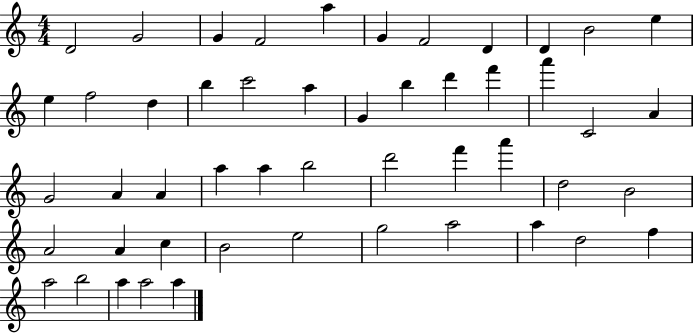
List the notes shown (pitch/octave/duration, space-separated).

D4/h G4/h G4/q F4/h A5/q G4/q F4/h D4/q D4/q B4/h E5/q E5/q F5/h D5/q B5/q C6/h A5/q G4/q B5/q D6/q F6/q A6/q C4/h A4/q G4/h A4/q A4/q A5/q A5/q B5/h D6/h F6/q A6/q D5/h B4/h A4/h A4/q C5/q B4/h E5/h G5/h A5/h A5/q D5/h F5/q A5/h B5/h A5/q A5/h A5/q